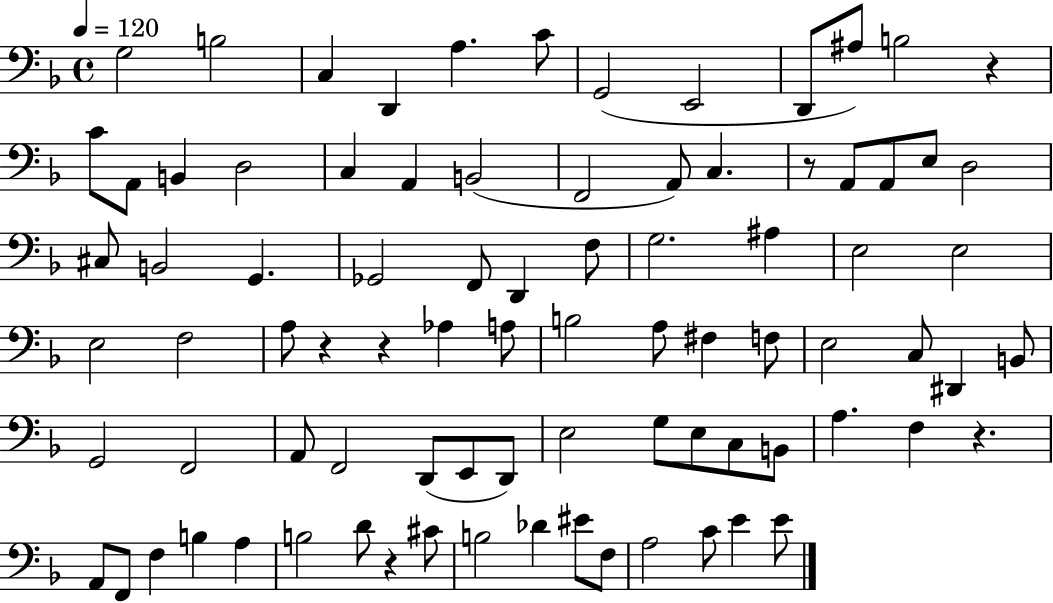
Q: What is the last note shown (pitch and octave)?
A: E4